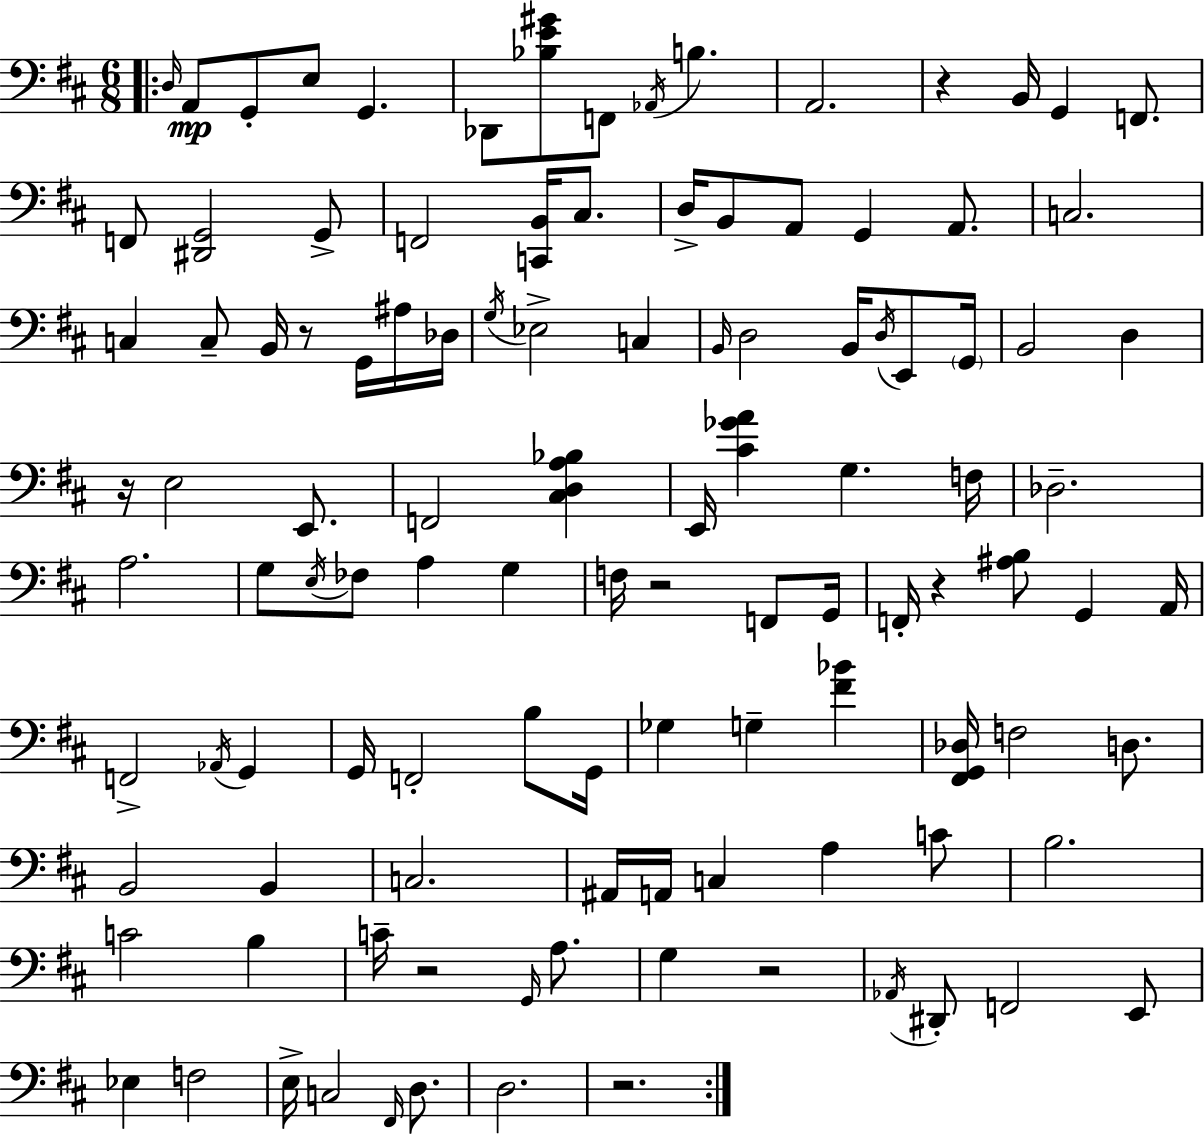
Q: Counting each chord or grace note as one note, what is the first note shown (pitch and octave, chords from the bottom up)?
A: D3